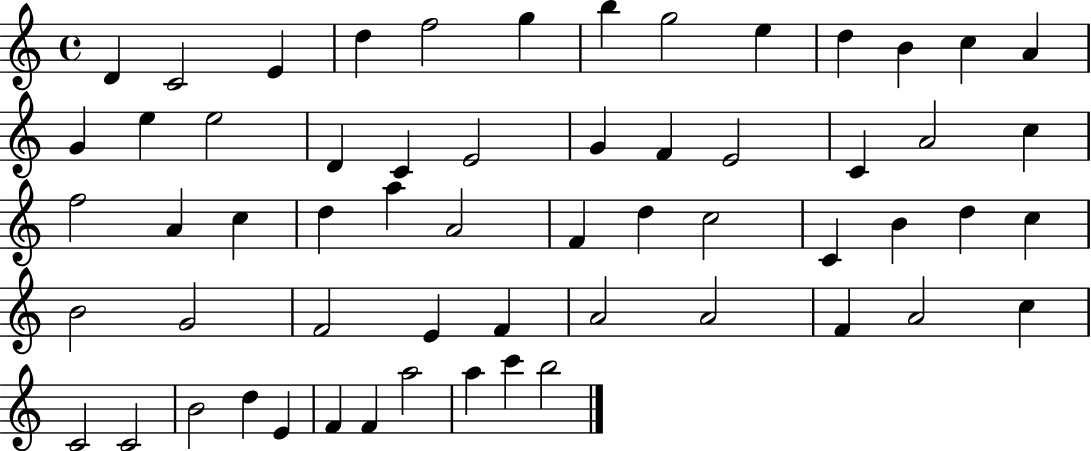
D4/q C4/h E4/q D5/q F5/h G5/q B5/q G5/h E5/q D5/q B4/q C5/q A4/q G4/q E5/q E5/h D4/q C4/q E4/h G4/q F4/q E4/h C4/q A4/h C5/q F5/h A4/q C5/q D5/q A5/q A4/h F4/q D5/q C5/h C4/q B4/q D5/q C5/q B4/h G4/h F4/h E4/q F4/q A4/h A4/h F4/q A4/h C5/q C4/h C4/h B4/h D5/q E4/q F4/q F4/q A5/h A5/q C6/q B5/h